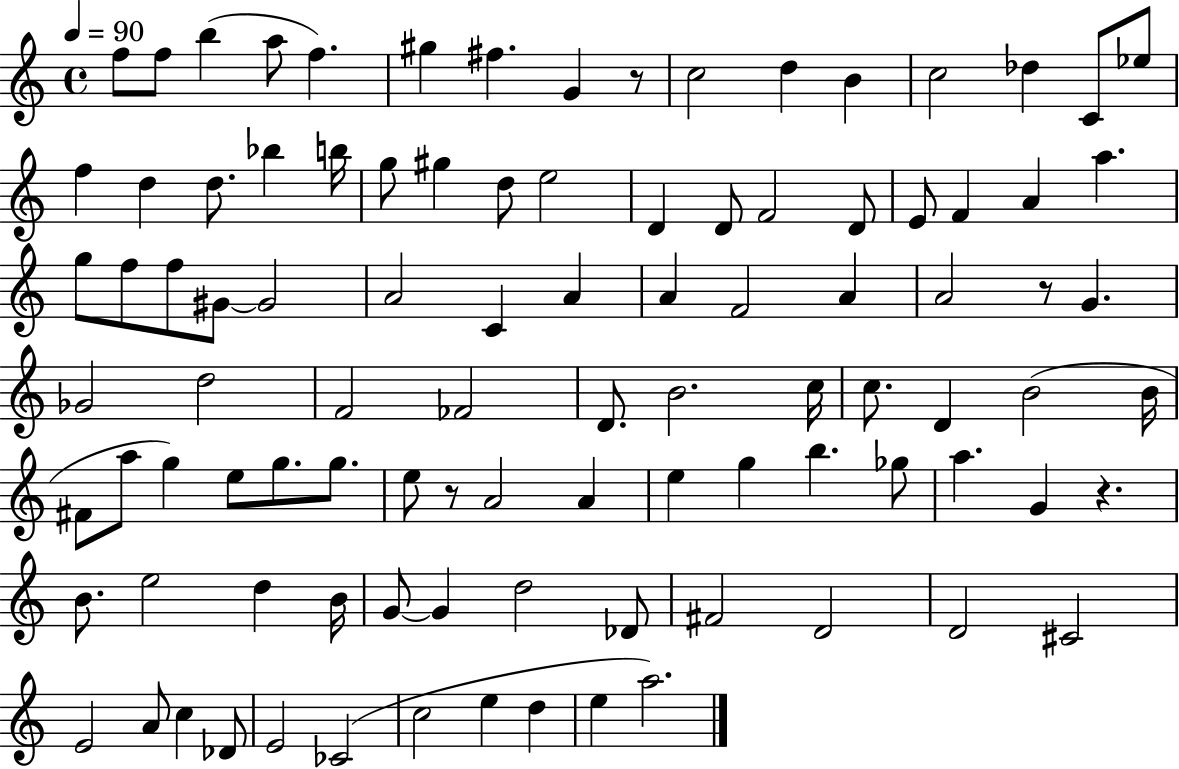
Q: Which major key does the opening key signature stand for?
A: C major